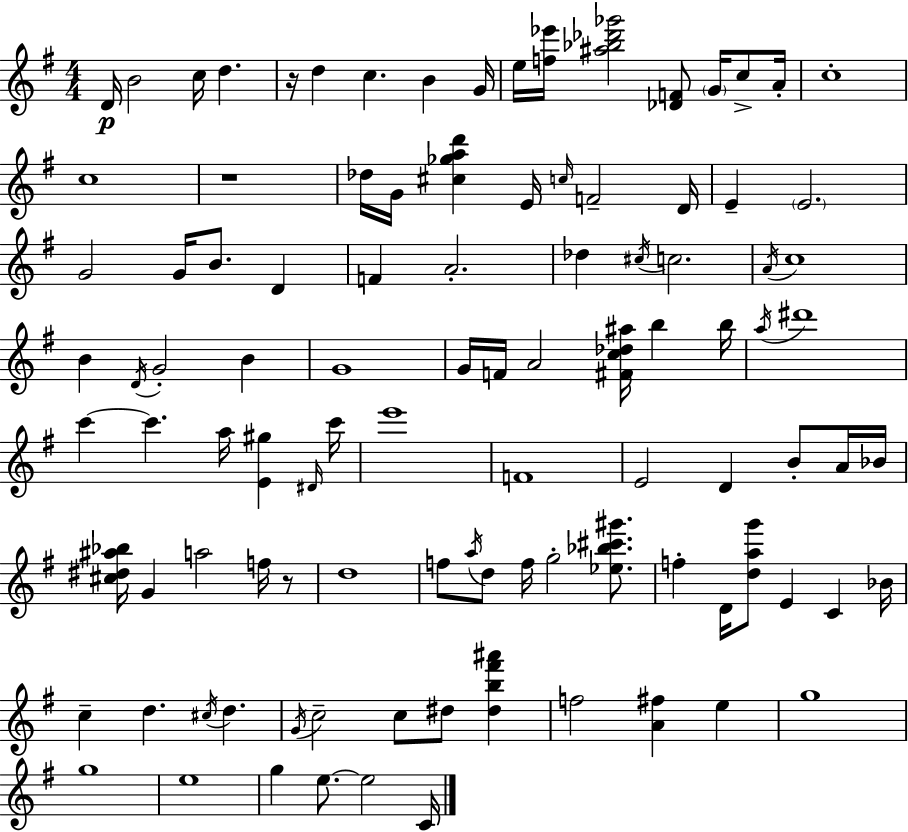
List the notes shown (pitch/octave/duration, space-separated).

D4/s B4/h C5/s D5/q. R/s D5/q C5/q. B4/q G4/s E5/s [F5,Eb6]/s [A#5,Bb5,Db6,Gb6]/h [Db4,F4]/e G4/s C5/e A4/s C5/w C5/w R/w Db5/s G4/s [C#5,Gb5,A5,D6]/q E4/s {C5/s} F4/h D4/s E4/q E4/h. G4/h G4/s B4/e. D4/q F4/q A4/h. Db5/q {C#5/s} C5/h. {A4/s} C5/w B4/q {D4/s} G4/h B4/q G4/w G4/s F4/s A4/h [F#4,C5,Db5,A#5]/s B5/q B5/s {A5/s} D#6/w C6/q C6/q. A5/s [E4,G#5]/q {D#4/s} C6/s E6/w F4/w E4/h D4/q B4/e A4/s Bb4/s [C#5,D#5,A#5,Bb5]/s G4/q A5/h F5/s R/e D5/w F5/e {A5/s} D5/e F5/s G5/h [Eb5,Bb5,C#6,G#6]/e. F5/q D4/s [D5,A5,G6]/e E4/q C4/q Bb4/s C5/q D5/q. {C#5/s} D5/q. {G4/s} C5/h C5/e D#5/e [D#5,B5,F#6,A#6]/q F5/h [A4,F#5]/q E5/q G5/w G5/w E5/w G5/q E5/e. E5/h C4/s